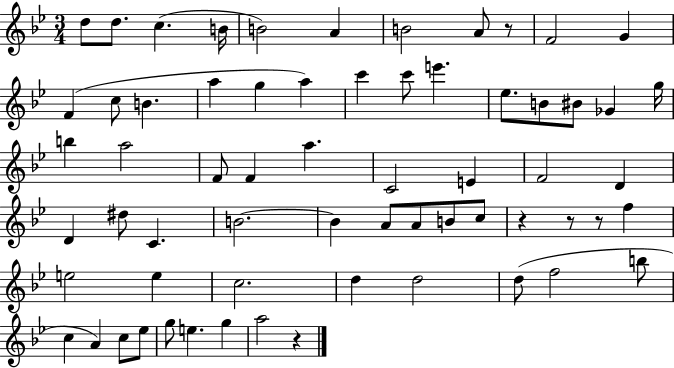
D5/e D5/e. C5/q. B4/s B4/h A4/q B4/h A4/e R/e F4/h G4/q F4/q C5/e B4/q. A5/q G5/q A5/q C6/q C6/e E6/q. Eb5/e. B4/e B#4/e Gb4/q G5/s B5/q A5/h F4/e F4/q A5/q. C4/h E4/q F4/h D4/q D4/q D#5/e C4/q. B4/h. B4/q A4/e A4/e B4/e C5/e R/q R/e R/e F5/q E5/h E5/q C5/h. D5/q D5/h D5/e F5/h B5/e C5/q A4/q C5/e Eb5/e G5/e E5/q. G5/q A5/h R/q